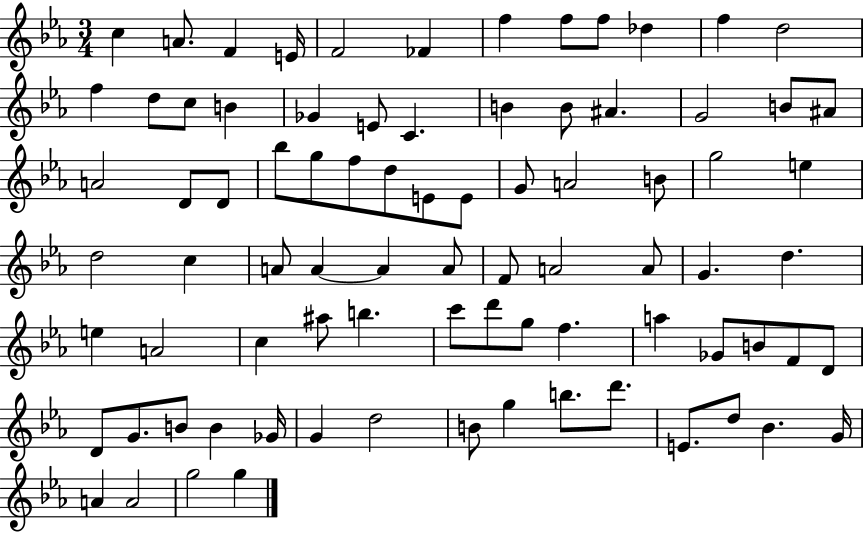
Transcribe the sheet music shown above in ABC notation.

X:1
T:
M:3/4
L:1/8
K:Eb
c2 =A3/2 F2 =E/2 | F4 _F2 | f2 f f _d2 | f2 d4 |
f2 d c =B2 | _G2 =E C3 | =B2 =B ^A3 | G4 =B ^A |
=A4 D D | b g f d =E =E | G =A4 =B | g4 =e2 |
d4 c2 | =A =A2- =A2 =A | F =A4 =A | G3 d3 |
=e2 =A4 | c2 ^a =b3 | c' d' g f3 | =a2 _G =B F D |
D G3/2 =B =B2 _G/2 | G2 d4 | =B g2 =b3/2 d'3/2 | =E3/2 d B3 G/2 |
=A2 =A4 | g4 g2 |]